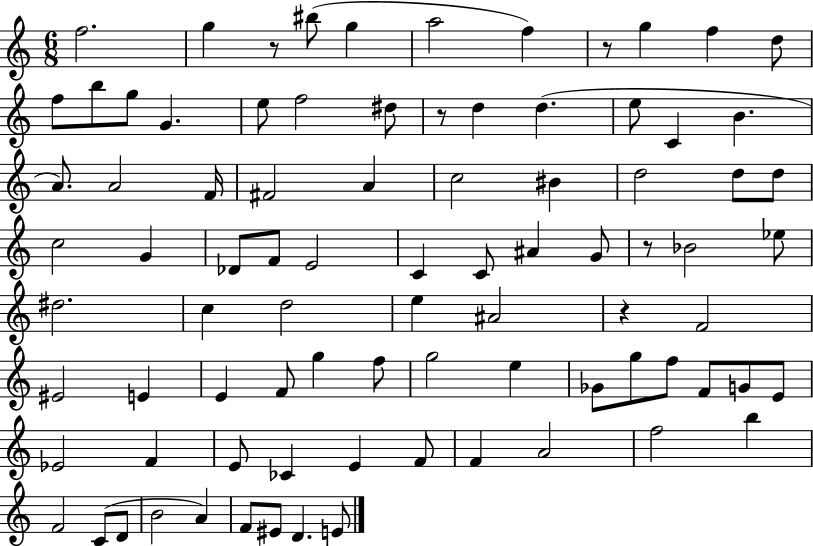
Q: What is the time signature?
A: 6/8